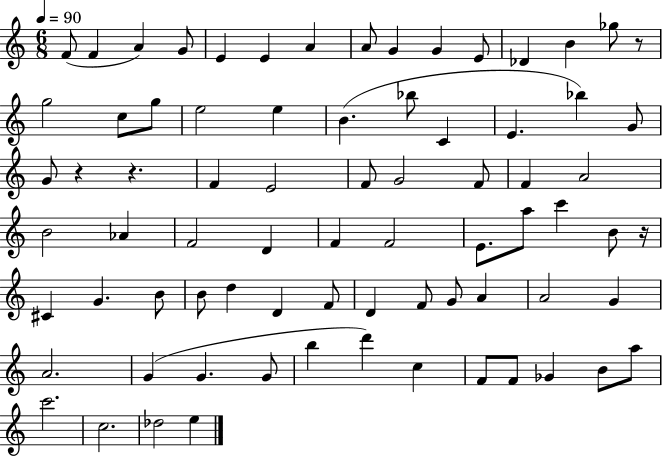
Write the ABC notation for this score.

X:1
T:
M:6/8
L:1/8
Q:1/4=90
K:C
(F F2 A2) G | E2 E2 A2 | A G2 G2 E | _D2 B2 _g z |
g4 c g | e4 e2 | (B3 _b C2 | E3 _b2) G |
G z2 z3 | F2 E4 | F G4 F | F2 A4 |
B4 _A2 | F4 D2 | F2 F4 | E3/2 a c'2 B z/2 |
^C2 G3 B | B d2 D2 F | D2 F G A2 | A4 G2 |
A6 | (G2 G3 G | b2 d'2) c2 | F F _G2 B a |
c'6 | c6 | _d4 e2 |]